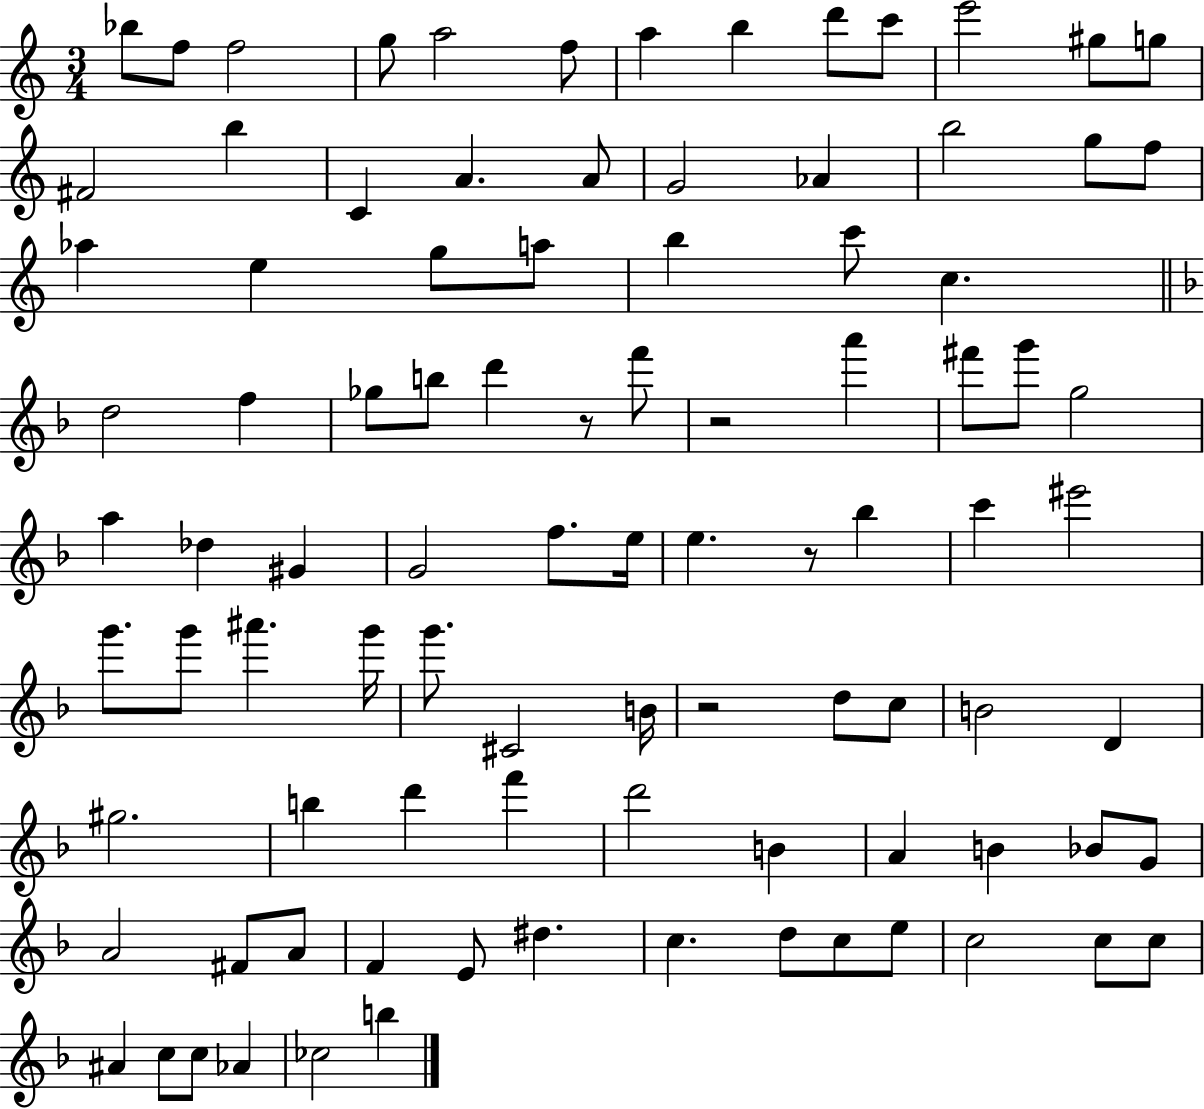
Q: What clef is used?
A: treble